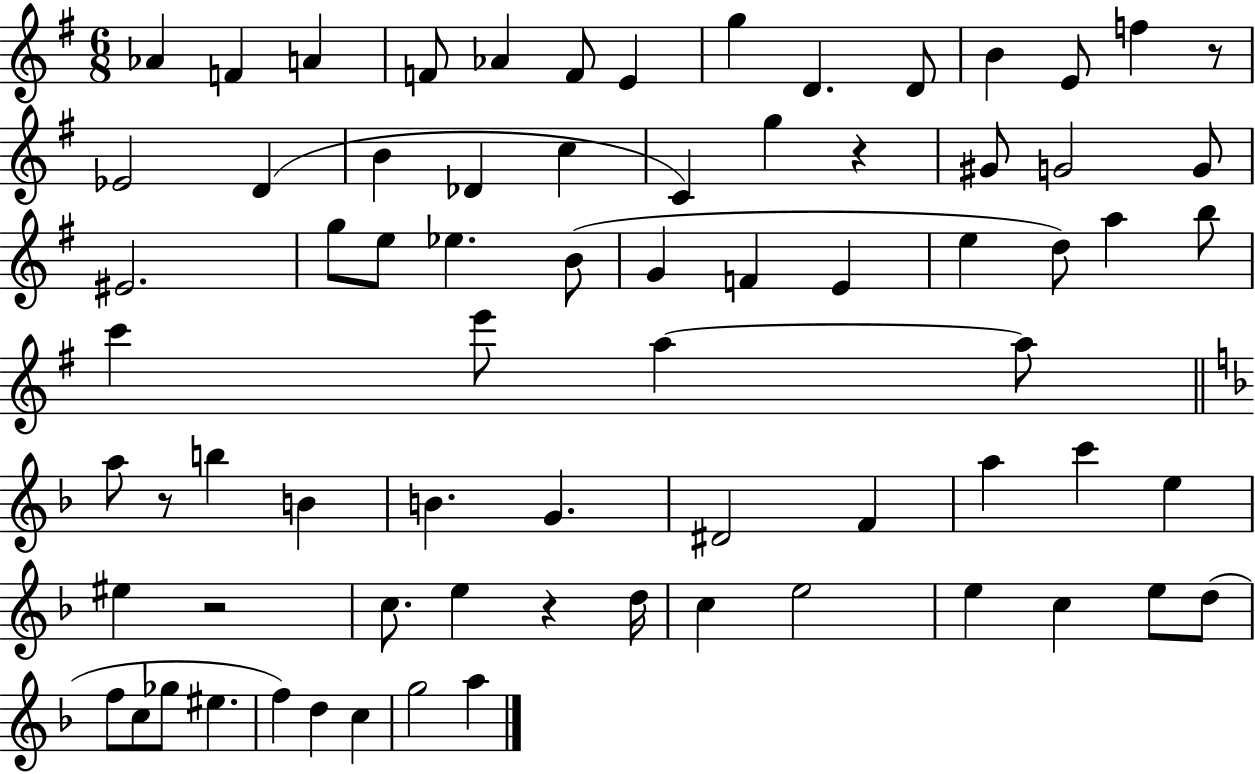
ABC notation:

X:1
T:
M:6/8
L:1/8
K:G
_A2 =F2 =A2 | =F _A2 =F E2 | g2 D3 D | B2 E =f2 z |
_E4 (D2 | B2 _D2 c2 | C2) g2 z2 | ^G =G4 =G |
^E6 | g e _e3 (B | G2 =F2 E2 | e2 d) a2 b |
c'2 e' a2- a ||
K:Dm
a z =b2 =B2 | =B3 G3 | ^D4 F2 | a2 c'2 e2 |
^e2 z4 | c3/2 e2 z2 d/2 | c2 e4 | e2 c2 e (d |
f c _g ^e3 | f2) d2 c2 | g4 a2 |]